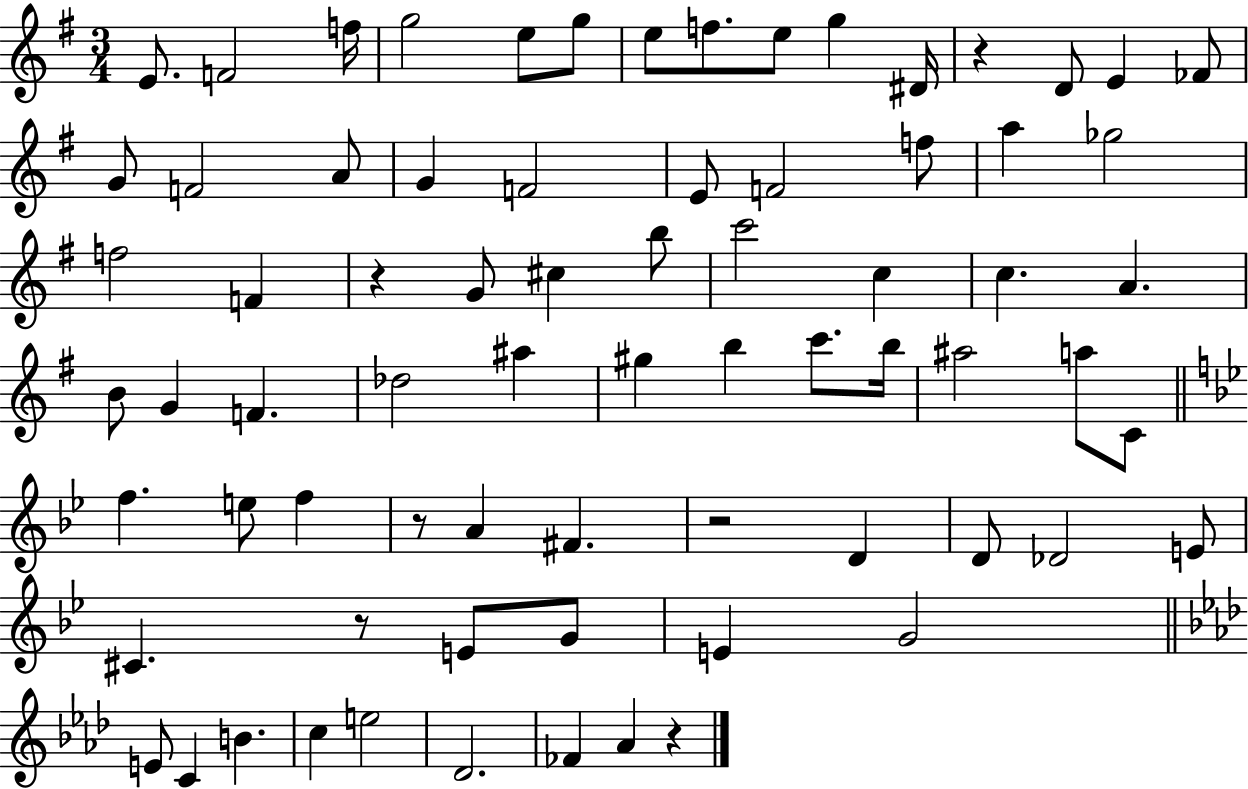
E4/e. F4/h F5/s G5/h E5/e G5/e E5/e F5/e. E5/e G5/q D#4/s R/q D4/e E4/q Fb4/e G4/e F4/h A4/e G4/q F4/h E4/e F4/h F5/e A5/q Gb5/h F5/h F4/q R/q G4/e C#5/q B5/e C6/h C5/q C5/q. A4/q. B4/e G4/q F4/q. Db5/h A#5/q G#5/q B5/q C6/e. B5/s A#5/h A5/e C4/e F5/q. E5/e F5/q R/e A4/q F#4/q. R/h D4/q D4/e Db4/h E4/e C#4/q. R/e E4/e G4/e E4/q G4/h E4/e C4/q B4/q. C5/q E5/h Db4/h. Fb4/q Ab4/q R/q